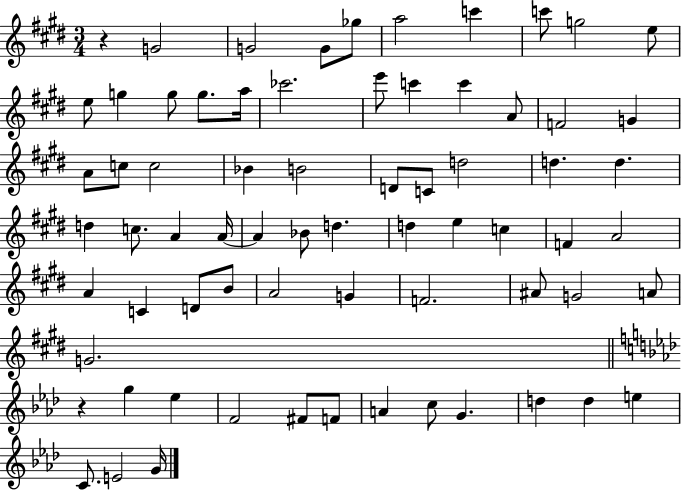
R/q G4/h G4/h G4/e Gb5/e A5/h C6/q C6/e G5/h E5/e E5/e G5/q G5/e G5/e. A5/s Cb6/h. E6/e C6/q C6/q A4/e F4/h G4/q A4/e C5/e C5/h Bb4/q B4/h D4/e C4/e D5/h D5/q. D5/q. D5/q C5/e. A4/q A4/s A4/q Bb4/e D5/q. D5/q E5/q C5/q F4/q A4/h A4/q C4/q D4/e B4/e A4/h G4/q F4/h. A#4/e G4/h A4/e G4/h. R/q G5/q Eb5/q F4/h F#4/e F4/e A4/q C5/e G4/q. D5/q D5/q E5/q C4/e. E4/h G4/s